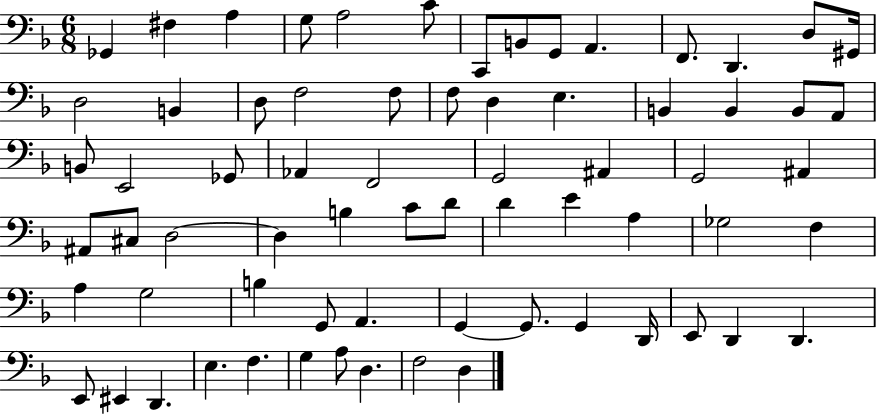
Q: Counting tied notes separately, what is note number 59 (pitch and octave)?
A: D2